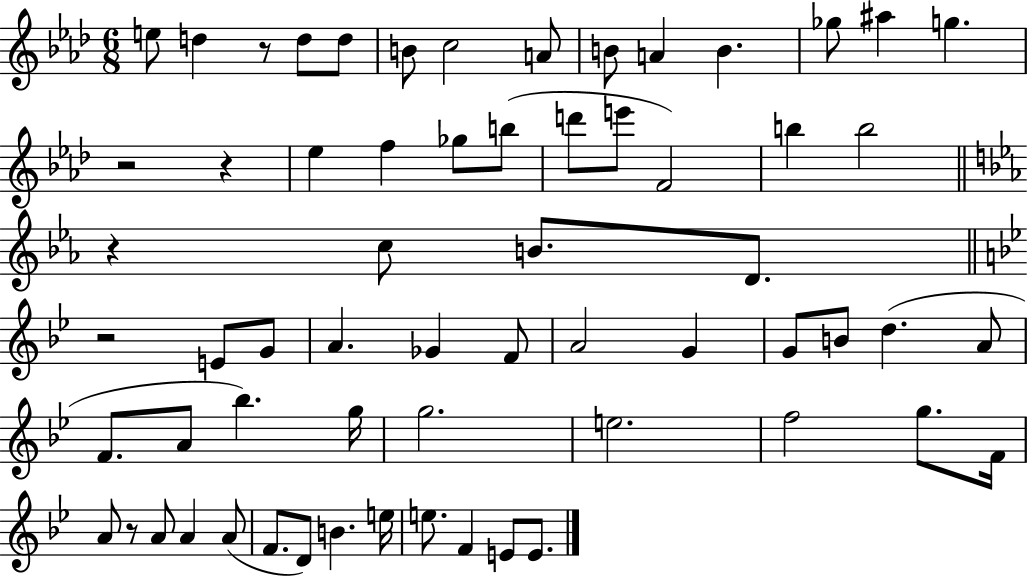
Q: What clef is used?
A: treble